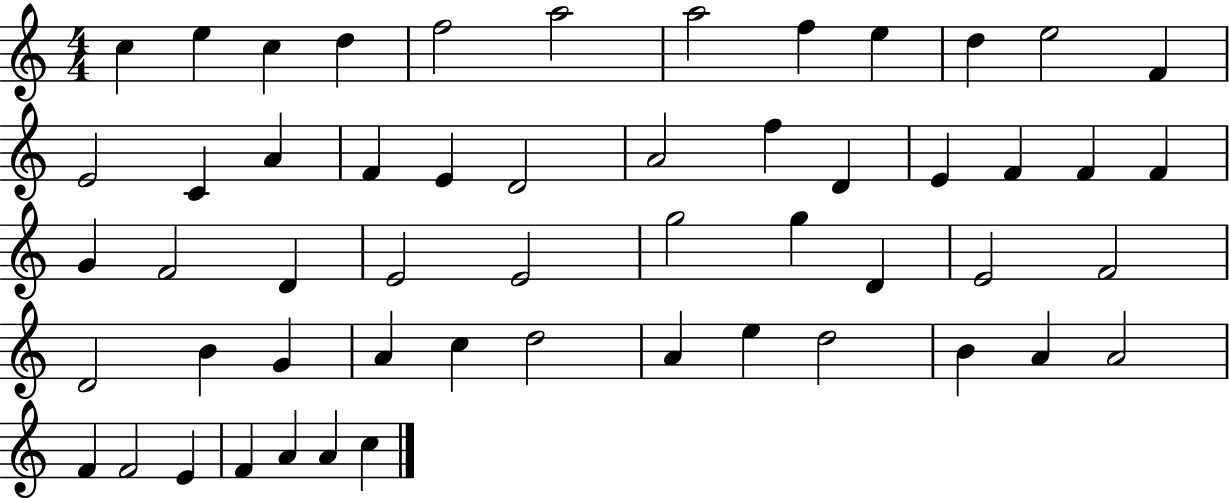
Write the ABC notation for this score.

X:1
T:
M:4/4
L:1/8
K:C
c2 e2 c2 d2 | f4 a4 | a4 f2 e2 | d2 e4 F2 |
E4 C2 A2 | F2 E2 D4 | A4 f2 D2 | E2 F2 F2 F2 |
G2 F4 D2 | E4 E4 | g4 g2 D2 | E4 F4 |
D4 B2 G2 | A2 c2 d4 | A2 e2 d4 | B2 A2 A4 |
F2 F4 E2 | F2 A2 A2 c2 |]